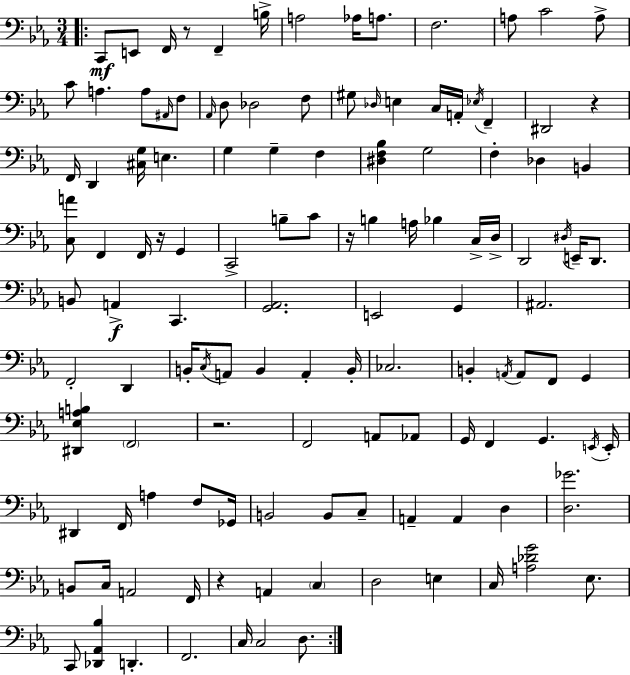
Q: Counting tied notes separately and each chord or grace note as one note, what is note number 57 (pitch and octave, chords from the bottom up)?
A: D2